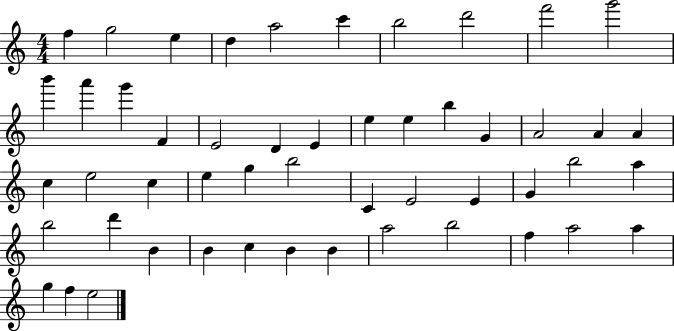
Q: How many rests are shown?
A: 0